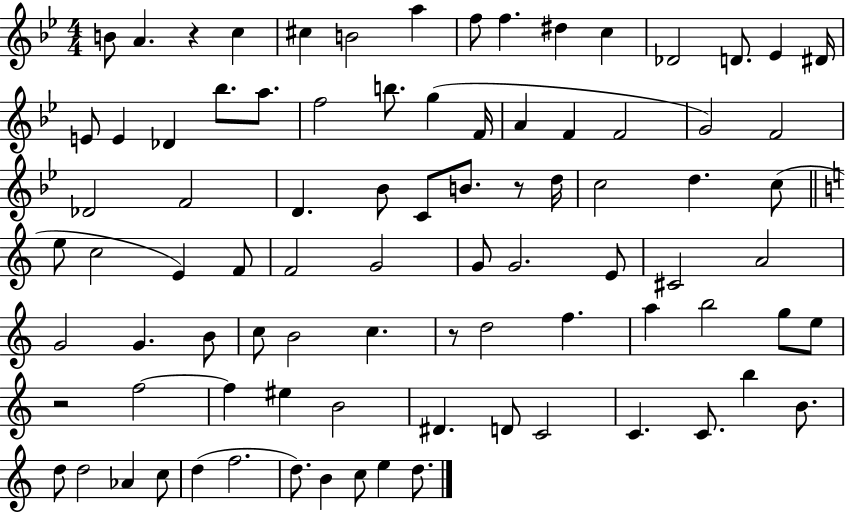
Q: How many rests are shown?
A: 4